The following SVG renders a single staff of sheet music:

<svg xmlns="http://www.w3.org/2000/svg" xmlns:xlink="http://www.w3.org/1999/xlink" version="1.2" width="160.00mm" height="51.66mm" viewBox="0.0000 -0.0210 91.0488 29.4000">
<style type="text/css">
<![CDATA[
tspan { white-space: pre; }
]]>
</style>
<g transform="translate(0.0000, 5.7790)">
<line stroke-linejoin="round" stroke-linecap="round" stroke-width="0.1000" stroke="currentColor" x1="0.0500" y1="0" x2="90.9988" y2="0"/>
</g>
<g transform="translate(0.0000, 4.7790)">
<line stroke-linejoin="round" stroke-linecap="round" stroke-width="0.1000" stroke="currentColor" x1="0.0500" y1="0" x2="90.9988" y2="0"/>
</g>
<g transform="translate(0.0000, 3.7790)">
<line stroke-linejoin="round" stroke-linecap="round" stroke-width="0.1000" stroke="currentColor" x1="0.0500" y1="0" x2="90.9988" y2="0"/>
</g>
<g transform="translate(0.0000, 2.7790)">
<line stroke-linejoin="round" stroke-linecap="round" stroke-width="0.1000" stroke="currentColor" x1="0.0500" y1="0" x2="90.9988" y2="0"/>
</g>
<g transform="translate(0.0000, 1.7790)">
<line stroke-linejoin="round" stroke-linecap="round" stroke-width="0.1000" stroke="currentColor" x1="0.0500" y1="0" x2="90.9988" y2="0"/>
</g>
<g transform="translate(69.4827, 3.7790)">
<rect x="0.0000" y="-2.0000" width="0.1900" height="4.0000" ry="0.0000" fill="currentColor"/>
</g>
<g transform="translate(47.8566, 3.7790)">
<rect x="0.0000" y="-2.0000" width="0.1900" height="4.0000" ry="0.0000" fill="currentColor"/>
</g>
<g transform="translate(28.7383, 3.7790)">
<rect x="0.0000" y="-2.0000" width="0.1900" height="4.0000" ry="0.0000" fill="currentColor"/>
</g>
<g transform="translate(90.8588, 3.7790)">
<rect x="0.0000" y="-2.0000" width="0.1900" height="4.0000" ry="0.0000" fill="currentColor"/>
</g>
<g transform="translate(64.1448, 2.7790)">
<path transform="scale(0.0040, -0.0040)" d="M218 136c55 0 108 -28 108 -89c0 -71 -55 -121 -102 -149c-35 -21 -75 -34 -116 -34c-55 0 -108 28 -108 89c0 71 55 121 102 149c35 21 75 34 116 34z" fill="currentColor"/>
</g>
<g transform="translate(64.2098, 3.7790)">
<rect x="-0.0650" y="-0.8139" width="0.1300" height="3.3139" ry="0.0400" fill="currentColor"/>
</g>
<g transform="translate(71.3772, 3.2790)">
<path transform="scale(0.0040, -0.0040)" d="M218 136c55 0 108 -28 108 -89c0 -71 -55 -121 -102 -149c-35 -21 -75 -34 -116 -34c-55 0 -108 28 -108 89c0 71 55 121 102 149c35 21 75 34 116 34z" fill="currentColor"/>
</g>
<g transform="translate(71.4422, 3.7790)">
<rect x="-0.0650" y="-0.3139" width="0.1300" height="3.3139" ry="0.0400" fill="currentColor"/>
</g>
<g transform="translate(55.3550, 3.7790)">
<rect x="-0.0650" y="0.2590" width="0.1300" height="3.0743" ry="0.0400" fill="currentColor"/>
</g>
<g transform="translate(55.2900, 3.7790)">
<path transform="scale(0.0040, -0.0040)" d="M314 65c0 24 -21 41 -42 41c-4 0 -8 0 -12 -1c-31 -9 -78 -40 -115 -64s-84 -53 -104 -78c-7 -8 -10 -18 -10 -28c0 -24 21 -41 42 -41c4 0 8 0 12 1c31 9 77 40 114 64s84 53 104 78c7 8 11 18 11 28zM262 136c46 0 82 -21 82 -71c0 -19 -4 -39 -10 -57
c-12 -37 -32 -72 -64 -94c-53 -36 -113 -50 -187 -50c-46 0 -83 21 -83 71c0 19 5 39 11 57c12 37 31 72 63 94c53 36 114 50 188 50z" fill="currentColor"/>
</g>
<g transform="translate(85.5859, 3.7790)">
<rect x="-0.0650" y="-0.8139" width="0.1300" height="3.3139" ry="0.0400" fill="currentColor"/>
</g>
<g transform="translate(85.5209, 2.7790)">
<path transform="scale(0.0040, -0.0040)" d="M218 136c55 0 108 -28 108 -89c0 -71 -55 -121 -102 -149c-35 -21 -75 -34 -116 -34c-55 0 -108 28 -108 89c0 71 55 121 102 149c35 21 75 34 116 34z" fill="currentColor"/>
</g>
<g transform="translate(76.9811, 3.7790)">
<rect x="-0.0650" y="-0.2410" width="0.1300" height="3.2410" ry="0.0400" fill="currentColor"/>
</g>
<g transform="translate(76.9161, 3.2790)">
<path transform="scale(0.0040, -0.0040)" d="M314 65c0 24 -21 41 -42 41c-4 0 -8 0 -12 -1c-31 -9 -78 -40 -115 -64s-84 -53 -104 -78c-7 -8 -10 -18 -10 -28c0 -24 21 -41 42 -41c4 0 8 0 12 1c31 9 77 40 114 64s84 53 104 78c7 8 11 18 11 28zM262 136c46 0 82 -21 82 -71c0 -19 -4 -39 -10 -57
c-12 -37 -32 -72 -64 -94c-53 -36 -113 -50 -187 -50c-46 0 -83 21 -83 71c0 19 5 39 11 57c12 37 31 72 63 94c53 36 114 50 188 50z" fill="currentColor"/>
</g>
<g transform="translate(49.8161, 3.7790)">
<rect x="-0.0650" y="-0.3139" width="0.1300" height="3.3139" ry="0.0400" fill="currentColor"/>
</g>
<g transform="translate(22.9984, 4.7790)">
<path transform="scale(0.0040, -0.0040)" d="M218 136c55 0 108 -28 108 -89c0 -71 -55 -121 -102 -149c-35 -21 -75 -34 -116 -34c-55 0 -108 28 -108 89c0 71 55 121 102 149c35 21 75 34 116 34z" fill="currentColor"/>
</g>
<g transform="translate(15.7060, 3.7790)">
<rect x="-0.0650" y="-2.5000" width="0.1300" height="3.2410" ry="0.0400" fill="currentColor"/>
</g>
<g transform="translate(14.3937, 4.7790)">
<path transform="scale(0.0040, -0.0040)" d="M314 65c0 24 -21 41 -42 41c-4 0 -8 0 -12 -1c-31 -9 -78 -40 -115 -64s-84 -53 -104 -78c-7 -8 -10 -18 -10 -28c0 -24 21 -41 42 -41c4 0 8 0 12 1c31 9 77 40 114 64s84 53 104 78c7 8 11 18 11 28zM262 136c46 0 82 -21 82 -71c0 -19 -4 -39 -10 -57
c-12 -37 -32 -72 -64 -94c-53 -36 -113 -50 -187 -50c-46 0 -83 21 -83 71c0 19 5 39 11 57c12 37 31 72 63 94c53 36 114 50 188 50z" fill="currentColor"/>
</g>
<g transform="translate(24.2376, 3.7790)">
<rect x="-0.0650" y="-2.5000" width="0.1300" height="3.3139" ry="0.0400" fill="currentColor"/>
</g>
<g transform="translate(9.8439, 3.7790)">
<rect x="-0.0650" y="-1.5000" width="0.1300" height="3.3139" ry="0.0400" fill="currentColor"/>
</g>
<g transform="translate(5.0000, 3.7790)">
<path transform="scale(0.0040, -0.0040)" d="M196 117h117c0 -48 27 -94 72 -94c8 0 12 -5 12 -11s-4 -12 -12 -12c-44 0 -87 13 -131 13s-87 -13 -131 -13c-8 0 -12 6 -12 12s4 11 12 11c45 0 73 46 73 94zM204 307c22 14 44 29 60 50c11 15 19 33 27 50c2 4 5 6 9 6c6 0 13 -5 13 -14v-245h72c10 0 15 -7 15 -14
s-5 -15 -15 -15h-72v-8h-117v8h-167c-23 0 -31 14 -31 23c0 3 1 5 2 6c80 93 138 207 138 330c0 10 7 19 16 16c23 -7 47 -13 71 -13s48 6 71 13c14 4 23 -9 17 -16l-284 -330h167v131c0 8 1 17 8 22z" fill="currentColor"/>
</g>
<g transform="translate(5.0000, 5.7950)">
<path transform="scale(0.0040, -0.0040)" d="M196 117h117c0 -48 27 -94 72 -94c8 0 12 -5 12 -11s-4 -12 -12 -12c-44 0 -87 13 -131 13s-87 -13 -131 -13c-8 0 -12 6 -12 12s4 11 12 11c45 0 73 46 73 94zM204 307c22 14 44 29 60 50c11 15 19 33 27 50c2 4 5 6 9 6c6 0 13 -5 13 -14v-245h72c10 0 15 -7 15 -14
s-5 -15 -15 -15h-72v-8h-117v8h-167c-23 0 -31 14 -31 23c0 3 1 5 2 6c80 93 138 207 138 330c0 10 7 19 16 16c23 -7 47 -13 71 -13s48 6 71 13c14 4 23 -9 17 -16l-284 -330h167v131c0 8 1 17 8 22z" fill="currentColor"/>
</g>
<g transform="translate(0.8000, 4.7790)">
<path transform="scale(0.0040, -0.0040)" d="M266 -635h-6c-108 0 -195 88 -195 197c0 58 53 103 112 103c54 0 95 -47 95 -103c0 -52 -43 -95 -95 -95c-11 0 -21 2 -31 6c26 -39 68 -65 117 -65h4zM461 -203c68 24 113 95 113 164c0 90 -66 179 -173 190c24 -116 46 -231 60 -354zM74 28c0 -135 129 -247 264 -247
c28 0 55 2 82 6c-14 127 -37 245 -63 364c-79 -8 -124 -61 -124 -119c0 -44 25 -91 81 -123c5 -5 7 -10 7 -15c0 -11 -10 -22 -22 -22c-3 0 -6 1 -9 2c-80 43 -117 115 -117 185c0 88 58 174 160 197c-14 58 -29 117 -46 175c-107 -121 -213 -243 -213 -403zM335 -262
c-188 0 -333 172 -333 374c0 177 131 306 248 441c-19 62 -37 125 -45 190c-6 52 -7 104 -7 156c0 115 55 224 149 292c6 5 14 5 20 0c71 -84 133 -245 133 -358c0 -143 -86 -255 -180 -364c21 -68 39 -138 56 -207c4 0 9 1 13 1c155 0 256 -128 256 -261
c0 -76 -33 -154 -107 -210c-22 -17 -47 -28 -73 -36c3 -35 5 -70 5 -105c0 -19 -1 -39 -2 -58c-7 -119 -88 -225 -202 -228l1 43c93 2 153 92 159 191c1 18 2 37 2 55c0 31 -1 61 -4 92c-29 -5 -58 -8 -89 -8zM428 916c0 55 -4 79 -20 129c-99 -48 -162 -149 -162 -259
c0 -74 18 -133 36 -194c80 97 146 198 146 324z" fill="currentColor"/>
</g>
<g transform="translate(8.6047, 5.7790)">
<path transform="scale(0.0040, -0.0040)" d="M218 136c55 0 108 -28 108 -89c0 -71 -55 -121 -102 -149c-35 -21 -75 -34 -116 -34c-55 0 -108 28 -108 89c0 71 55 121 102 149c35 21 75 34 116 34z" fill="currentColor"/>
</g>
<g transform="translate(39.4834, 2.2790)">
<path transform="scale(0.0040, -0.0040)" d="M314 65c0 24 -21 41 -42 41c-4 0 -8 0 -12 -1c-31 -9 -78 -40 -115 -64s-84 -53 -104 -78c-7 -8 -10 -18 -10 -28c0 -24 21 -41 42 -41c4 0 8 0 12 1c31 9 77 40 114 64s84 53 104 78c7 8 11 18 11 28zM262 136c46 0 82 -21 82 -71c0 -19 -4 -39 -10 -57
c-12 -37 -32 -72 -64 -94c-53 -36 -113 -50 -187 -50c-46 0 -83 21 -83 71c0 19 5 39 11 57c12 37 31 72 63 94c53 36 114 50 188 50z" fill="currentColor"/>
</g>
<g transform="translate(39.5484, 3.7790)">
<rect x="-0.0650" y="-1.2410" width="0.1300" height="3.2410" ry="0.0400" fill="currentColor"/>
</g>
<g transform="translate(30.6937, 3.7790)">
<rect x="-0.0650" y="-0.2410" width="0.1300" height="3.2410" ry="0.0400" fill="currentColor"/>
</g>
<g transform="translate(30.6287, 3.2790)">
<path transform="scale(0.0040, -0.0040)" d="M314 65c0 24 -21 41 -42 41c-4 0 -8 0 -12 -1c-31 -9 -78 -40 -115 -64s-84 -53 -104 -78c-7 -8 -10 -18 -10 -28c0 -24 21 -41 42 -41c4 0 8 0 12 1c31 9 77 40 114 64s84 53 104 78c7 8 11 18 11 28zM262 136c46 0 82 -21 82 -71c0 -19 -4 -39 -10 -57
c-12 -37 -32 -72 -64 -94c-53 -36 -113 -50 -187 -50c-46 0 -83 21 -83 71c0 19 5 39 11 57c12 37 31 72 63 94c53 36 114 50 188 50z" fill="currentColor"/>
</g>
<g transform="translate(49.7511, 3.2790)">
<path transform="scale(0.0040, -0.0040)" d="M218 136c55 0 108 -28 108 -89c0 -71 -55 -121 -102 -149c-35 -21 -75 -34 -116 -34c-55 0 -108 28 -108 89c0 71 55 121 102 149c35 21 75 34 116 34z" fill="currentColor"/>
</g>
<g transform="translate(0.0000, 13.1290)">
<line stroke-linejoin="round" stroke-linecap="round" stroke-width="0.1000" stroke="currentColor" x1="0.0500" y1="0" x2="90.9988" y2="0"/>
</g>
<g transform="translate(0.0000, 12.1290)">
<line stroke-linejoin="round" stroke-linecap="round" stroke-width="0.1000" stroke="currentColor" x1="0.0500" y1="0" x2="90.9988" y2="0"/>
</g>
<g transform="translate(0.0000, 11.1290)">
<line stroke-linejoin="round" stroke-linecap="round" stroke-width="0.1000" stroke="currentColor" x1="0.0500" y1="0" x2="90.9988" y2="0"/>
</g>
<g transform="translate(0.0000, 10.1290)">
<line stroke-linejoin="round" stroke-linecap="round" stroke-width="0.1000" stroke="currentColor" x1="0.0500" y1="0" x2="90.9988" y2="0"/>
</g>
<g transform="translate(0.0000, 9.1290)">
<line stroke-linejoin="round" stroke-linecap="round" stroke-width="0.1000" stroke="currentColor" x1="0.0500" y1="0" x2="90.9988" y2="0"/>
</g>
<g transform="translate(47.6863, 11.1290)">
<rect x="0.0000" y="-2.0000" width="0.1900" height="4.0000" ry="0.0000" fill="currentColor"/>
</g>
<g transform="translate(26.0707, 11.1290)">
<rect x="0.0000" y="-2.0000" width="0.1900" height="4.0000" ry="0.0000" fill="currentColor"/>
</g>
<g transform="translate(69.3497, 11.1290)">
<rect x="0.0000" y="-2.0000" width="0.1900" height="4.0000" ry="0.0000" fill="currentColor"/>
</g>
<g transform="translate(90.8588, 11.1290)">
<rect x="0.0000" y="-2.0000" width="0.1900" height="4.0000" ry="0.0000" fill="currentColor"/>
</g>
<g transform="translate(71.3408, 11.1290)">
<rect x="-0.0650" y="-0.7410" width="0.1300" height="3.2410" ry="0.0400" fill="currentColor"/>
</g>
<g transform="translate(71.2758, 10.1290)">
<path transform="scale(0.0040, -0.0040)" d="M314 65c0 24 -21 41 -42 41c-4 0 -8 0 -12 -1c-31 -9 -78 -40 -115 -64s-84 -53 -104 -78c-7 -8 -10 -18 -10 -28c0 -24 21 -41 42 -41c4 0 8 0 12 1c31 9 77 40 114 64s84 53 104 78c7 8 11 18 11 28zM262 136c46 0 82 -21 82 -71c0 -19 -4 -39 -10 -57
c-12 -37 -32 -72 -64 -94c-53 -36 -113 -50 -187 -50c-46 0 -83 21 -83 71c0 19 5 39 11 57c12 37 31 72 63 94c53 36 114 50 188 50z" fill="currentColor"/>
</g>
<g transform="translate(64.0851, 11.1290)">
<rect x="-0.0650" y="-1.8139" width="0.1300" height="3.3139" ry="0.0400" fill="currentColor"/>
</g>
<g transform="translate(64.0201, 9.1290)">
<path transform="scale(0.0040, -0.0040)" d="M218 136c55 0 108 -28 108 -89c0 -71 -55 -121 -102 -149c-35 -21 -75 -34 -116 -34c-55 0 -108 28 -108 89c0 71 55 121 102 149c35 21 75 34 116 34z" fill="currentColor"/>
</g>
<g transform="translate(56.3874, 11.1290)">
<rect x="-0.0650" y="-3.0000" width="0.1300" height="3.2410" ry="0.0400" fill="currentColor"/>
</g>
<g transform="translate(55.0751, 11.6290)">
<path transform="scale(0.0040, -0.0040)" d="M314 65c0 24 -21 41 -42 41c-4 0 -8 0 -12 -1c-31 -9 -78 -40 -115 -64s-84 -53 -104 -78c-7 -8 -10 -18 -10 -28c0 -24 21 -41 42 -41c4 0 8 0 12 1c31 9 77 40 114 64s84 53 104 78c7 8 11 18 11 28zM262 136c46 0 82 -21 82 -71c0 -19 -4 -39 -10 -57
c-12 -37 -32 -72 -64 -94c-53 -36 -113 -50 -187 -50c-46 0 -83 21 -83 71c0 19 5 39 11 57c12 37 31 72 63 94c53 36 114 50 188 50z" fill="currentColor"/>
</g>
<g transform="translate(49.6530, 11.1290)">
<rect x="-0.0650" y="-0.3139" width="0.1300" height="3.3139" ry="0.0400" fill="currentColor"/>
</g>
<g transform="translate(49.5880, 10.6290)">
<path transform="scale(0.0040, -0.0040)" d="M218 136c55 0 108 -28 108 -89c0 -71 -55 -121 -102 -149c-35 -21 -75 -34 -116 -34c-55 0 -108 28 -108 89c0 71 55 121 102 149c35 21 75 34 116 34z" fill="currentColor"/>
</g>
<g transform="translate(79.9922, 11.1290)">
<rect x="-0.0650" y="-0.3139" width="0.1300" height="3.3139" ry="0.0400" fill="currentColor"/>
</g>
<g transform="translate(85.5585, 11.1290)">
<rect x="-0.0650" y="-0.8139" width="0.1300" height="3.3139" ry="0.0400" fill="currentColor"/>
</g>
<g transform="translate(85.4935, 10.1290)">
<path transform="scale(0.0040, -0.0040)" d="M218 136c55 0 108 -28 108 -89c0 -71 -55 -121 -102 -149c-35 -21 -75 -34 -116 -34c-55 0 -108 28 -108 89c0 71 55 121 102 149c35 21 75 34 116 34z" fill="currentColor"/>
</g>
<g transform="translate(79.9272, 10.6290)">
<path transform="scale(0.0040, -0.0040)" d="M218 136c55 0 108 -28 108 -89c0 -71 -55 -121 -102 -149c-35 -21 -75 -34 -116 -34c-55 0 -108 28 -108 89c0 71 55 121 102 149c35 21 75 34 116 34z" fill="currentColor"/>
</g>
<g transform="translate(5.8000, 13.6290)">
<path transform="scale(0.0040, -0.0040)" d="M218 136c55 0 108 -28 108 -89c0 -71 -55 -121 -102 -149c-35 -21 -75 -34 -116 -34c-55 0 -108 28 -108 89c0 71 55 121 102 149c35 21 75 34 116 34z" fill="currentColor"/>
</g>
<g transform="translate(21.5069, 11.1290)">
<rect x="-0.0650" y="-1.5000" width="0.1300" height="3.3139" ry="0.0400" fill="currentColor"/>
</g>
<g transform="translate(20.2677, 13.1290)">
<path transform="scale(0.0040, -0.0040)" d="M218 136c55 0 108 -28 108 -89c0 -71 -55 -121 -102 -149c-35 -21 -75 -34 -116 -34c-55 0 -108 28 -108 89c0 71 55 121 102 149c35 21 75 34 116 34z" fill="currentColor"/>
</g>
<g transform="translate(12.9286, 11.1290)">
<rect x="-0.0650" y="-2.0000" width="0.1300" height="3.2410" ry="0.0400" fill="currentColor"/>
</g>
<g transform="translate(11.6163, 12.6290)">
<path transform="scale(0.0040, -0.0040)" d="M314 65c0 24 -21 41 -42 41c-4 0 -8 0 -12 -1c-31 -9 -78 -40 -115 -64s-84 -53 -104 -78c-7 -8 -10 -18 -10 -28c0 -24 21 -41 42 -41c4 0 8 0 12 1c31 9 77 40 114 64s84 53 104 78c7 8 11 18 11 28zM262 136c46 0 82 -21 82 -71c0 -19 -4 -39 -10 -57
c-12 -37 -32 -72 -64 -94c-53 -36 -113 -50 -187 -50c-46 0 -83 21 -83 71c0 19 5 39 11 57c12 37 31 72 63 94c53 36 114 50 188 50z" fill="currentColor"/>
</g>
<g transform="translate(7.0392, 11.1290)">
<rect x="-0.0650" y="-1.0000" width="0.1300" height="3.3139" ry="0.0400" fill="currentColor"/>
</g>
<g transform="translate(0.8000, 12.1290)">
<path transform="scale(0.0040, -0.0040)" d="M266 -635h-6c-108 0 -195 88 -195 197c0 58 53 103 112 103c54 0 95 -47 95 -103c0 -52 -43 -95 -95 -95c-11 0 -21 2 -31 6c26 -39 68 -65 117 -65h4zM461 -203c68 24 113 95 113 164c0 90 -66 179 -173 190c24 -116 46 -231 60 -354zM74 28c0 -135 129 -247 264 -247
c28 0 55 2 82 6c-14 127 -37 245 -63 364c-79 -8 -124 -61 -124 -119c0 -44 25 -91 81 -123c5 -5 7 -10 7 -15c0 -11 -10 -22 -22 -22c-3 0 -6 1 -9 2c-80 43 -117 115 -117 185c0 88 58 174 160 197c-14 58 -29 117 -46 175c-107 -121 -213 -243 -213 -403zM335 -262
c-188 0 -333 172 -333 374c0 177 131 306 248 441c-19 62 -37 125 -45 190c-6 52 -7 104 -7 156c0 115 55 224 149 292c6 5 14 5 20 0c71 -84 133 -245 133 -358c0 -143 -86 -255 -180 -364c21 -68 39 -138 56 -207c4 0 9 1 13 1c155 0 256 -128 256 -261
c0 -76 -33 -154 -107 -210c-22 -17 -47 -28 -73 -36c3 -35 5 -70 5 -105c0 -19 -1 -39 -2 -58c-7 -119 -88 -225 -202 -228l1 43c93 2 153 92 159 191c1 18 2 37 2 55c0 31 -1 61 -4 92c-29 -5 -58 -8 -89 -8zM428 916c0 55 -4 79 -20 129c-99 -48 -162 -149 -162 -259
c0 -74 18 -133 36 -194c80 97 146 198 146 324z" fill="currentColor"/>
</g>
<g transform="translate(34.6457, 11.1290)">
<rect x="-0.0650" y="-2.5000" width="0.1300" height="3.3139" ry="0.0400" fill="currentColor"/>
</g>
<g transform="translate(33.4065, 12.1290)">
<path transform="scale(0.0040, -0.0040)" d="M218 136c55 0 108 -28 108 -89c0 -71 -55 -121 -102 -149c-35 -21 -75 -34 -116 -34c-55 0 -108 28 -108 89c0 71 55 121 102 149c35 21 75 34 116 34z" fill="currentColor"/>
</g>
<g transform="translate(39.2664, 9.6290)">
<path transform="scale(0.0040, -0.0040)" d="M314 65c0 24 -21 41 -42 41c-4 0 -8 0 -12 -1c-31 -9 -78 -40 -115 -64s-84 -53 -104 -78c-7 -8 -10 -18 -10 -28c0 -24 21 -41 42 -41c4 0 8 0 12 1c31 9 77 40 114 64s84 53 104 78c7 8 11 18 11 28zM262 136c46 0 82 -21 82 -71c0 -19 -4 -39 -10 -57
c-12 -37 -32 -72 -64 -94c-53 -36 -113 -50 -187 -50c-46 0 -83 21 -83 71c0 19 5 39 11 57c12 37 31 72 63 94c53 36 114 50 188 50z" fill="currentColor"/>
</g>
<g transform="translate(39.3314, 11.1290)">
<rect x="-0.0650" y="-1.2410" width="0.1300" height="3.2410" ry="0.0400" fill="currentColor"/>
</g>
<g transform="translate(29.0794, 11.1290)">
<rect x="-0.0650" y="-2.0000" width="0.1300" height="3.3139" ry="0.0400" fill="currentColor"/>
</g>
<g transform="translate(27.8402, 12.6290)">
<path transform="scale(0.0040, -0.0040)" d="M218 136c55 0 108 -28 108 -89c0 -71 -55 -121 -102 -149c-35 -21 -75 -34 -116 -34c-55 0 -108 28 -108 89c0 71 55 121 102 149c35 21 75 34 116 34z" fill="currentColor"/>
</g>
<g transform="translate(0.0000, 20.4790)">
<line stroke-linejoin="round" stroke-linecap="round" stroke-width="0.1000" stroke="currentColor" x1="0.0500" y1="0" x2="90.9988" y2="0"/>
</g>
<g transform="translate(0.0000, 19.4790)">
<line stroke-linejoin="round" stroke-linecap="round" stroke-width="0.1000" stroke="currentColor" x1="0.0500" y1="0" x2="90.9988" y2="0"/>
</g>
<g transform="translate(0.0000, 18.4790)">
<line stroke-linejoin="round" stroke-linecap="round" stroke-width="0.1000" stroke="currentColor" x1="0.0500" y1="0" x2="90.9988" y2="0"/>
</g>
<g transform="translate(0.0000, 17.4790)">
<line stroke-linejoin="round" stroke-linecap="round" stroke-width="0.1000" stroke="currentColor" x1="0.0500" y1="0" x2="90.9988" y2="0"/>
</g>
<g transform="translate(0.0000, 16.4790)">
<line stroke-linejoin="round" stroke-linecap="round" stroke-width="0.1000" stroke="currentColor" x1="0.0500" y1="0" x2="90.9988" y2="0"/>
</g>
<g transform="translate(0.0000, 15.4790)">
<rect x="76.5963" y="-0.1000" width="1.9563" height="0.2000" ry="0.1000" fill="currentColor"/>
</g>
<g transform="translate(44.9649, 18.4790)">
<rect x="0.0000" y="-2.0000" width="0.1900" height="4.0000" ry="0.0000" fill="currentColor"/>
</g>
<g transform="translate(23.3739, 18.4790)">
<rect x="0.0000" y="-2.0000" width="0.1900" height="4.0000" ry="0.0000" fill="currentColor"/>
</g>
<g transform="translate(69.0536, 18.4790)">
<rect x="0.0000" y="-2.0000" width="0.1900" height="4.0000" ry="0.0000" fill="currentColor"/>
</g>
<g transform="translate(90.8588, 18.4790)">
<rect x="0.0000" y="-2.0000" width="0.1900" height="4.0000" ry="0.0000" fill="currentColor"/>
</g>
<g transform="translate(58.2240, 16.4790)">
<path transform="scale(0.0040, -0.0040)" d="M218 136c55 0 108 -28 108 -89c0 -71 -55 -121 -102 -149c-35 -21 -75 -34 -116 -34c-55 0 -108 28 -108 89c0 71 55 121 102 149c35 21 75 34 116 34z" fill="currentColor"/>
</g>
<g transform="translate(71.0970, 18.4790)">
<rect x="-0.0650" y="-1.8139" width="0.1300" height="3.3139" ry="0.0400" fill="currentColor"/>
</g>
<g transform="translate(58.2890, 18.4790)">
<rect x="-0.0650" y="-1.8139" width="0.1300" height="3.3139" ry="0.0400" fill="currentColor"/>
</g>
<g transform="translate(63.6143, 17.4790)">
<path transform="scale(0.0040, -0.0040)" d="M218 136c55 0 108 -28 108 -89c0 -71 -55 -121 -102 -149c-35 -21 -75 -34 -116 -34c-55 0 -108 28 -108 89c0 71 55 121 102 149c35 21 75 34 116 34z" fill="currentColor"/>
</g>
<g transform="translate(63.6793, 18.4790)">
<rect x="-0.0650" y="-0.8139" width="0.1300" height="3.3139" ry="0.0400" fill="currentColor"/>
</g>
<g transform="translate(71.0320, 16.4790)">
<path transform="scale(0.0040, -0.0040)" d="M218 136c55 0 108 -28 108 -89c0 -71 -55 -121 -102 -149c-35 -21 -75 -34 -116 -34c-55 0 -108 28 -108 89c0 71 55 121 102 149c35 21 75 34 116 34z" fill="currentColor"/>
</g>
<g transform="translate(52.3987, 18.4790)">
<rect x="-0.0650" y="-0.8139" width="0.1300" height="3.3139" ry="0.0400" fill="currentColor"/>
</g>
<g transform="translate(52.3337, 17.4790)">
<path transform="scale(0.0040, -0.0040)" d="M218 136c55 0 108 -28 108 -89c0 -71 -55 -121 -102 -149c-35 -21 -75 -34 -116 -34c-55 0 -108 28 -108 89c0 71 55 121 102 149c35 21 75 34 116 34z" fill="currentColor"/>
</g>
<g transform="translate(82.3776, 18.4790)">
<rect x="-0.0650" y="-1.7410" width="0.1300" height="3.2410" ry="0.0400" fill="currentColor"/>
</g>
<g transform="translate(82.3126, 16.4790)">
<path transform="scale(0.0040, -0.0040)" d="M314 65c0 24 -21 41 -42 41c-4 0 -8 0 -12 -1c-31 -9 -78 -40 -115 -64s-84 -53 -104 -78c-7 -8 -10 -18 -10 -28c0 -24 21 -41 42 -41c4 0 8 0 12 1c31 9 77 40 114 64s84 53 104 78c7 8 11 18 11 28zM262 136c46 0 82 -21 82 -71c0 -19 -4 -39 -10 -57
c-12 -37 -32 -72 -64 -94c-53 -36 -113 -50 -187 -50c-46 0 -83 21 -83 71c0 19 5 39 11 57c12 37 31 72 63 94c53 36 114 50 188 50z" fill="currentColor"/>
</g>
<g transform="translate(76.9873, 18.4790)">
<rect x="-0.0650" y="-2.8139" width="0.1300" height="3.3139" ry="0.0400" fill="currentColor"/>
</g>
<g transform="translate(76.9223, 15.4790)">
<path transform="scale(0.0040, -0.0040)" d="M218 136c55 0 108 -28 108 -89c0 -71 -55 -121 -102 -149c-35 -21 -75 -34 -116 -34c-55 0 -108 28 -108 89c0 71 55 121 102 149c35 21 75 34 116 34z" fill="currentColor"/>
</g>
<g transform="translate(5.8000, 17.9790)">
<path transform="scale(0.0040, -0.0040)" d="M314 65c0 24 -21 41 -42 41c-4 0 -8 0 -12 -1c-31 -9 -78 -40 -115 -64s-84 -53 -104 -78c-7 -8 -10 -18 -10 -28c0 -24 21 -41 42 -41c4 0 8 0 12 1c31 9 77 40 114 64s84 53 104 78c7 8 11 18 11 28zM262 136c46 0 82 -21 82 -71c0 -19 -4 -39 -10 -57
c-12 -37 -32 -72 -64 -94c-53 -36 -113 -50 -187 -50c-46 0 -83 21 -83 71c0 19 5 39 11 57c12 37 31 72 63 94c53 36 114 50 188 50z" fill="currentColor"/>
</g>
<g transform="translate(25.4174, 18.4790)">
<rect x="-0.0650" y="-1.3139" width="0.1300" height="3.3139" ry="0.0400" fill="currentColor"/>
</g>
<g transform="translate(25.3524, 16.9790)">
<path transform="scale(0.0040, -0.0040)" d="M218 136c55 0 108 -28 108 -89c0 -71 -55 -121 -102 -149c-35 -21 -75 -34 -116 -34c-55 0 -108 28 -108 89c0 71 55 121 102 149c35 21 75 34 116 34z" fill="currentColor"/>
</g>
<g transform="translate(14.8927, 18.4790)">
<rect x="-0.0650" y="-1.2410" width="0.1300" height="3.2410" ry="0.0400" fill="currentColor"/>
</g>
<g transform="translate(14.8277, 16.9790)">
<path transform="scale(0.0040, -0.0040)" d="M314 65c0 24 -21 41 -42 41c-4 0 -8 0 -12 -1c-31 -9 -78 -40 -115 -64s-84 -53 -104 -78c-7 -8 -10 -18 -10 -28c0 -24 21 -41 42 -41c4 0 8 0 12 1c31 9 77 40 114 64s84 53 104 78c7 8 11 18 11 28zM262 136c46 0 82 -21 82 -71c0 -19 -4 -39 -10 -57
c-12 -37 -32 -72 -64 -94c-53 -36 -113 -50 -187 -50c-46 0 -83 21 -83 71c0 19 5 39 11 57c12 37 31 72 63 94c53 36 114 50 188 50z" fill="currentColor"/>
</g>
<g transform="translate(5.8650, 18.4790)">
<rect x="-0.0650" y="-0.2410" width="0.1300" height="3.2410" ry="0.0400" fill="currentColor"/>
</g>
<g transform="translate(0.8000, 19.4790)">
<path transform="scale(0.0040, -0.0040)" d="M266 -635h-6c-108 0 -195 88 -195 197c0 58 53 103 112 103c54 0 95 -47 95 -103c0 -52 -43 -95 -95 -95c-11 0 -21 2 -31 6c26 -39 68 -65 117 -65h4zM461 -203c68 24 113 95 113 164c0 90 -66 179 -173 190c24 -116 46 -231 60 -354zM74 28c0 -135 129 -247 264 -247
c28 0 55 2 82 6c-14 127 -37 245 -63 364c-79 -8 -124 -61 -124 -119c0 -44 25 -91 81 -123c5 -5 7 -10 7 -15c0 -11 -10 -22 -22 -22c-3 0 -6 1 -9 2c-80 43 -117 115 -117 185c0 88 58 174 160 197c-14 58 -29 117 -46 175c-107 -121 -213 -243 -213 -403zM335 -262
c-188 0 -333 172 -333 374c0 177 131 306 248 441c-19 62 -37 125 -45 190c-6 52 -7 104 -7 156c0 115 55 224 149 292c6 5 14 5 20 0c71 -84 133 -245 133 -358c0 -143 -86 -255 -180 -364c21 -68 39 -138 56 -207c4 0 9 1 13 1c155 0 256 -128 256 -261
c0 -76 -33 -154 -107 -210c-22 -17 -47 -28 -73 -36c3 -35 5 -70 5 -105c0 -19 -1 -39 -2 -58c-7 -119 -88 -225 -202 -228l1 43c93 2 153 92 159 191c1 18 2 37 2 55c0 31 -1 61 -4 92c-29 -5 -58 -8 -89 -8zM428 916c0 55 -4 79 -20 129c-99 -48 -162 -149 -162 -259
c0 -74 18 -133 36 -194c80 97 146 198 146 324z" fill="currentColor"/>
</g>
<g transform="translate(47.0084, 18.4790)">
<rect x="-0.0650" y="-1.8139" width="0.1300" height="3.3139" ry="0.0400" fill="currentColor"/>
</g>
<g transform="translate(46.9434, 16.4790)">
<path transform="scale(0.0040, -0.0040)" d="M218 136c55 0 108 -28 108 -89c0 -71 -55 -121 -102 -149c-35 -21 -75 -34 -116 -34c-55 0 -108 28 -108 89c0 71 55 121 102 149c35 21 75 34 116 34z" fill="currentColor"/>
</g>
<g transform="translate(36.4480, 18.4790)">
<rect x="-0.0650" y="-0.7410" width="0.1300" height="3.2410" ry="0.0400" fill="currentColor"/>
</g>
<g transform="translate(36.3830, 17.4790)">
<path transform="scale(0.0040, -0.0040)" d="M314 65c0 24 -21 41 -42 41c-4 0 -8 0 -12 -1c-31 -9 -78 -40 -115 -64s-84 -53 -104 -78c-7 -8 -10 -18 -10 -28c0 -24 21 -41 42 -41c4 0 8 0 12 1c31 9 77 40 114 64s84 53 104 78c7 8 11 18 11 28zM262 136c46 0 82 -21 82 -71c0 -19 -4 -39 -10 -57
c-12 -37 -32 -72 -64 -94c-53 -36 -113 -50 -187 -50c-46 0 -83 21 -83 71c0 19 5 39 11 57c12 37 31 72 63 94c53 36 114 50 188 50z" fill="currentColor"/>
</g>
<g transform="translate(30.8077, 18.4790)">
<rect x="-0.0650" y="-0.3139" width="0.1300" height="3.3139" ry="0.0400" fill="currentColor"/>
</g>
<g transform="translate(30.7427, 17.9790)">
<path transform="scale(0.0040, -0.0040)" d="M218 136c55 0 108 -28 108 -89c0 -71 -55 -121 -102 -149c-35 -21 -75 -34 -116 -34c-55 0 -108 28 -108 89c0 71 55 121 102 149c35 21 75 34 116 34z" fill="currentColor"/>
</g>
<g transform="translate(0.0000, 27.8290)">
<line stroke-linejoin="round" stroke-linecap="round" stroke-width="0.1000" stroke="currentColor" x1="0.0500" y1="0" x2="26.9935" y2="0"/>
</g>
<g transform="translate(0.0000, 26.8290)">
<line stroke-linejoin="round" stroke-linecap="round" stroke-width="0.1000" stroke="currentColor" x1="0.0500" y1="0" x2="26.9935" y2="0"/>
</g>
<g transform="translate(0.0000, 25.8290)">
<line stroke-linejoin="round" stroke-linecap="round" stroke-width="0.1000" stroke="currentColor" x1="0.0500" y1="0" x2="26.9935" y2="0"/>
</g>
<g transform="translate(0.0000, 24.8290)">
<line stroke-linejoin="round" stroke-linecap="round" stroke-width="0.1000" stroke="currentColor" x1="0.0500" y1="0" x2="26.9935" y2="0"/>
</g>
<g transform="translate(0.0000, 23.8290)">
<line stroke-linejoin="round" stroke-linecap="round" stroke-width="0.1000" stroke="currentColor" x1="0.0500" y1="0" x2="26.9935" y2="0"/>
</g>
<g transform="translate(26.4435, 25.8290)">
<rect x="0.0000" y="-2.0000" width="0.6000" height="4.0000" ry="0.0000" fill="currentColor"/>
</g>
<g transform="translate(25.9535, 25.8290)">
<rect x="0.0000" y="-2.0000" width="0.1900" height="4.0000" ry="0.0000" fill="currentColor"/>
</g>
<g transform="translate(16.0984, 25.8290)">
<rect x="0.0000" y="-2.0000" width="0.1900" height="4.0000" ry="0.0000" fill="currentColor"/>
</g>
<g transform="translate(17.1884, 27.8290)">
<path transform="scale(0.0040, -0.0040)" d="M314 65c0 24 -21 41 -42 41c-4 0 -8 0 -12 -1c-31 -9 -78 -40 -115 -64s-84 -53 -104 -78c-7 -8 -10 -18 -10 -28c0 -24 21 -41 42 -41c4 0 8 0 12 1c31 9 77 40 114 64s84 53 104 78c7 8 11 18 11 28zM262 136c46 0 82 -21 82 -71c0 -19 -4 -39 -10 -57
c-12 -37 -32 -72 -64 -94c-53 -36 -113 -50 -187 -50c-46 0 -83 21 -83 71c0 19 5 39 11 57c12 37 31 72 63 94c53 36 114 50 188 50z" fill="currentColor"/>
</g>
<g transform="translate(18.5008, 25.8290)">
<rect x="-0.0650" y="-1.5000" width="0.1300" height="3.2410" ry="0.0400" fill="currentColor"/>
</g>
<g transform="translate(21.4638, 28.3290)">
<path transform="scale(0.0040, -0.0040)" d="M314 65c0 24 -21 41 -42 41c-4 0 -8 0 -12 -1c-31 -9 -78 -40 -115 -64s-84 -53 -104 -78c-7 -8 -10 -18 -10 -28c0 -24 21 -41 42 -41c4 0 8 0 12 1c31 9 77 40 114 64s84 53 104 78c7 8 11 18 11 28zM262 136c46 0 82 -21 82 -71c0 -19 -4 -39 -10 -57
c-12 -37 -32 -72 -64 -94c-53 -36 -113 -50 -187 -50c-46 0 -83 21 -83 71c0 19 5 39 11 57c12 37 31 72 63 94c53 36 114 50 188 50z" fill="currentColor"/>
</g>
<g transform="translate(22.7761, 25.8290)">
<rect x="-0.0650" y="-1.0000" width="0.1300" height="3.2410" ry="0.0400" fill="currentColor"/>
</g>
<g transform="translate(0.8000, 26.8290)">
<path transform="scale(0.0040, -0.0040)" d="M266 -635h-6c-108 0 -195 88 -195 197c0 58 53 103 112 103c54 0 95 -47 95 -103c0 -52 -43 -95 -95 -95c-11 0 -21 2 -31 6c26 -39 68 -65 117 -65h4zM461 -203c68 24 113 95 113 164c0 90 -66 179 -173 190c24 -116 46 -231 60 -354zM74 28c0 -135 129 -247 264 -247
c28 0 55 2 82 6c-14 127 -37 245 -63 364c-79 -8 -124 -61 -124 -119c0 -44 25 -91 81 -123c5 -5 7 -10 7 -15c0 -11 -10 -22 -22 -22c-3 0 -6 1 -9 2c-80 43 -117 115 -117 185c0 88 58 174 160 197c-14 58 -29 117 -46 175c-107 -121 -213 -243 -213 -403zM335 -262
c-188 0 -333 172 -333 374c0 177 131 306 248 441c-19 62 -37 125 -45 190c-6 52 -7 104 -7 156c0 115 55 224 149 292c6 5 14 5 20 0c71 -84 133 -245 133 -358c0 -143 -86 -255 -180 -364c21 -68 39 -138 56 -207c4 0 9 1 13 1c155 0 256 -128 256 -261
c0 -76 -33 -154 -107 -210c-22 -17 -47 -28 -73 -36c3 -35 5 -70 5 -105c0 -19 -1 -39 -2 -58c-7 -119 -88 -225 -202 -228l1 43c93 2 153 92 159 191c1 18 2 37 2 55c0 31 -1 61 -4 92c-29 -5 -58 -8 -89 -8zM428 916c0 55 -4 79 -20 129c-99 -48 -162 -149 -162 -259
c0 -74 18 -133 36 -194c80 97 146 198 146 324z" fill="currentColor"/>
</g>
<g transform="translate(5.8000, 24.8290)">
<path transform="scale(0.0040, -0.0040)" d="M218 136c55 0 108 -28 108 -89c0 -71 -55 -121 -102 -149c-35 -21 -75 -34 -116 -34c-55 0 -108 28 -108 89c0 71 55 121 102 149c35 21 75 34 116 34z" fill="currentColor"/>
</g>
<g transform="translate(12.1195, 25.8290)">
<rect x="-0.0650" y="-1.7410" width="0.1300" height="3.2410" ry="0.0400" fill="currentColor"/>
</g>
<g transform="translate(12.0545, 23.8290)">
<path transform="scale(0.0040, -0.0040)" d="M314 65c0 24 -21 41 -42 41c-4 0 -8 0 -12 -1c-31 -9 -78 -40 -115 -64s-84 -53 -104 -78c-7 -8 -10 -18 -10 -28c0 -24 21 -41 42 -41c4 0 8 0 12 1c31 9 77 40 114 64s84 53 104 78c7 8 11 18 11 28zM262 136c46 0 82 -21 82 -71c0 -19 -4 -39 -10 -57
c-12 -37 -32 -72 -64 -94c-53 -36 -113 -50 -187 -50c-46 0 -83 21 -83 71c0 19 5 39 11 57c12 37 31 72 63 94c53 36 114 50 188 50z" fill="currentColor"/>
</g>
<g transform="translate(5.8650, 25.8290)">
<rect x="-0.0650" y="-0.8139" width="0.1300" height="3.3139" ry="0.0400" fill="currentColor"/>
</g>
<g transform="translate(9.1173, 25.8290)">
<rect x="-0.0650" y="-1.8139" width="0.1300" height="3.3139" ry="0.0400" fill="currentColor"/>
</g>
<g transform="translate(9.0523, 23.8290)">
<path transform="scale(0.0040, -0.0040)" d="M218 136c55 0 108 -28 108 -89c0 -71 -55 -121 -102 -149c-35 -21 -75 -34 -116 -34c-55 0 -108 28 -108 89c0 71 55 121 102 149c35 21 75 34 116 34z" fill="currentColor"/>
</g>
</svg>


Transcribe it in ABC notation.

X:1
T:
M:4/4
L:1/8
K:C
E2 G4 G2 | c4 e4 | c2 B4 d2 | c2 c4 d2 |
D2 F4 E2 | F2 G2 e4 | c2 A4 f2 | d4 c2 d2 |
c4 e4 | e2 c2 d4 | f2 d2 f2 d2 | f2 a2 f4 |
d2 f2 f4 | E4 D4 |]